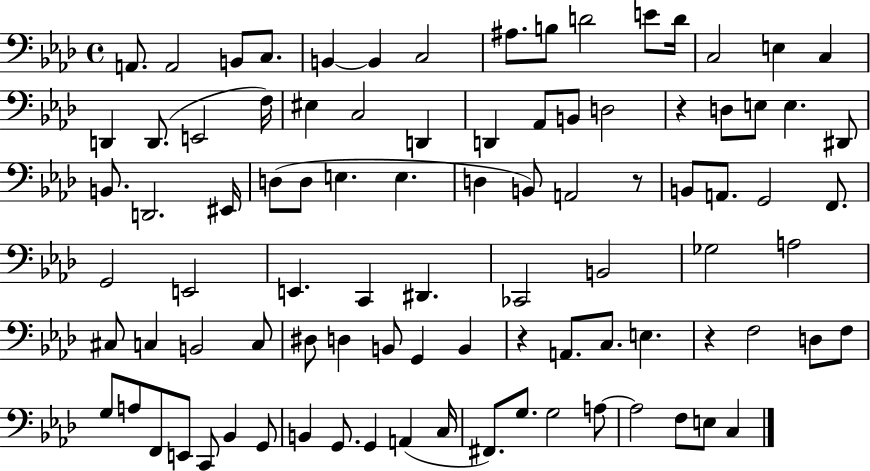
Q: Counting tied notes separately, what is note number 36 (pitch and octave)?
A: E3